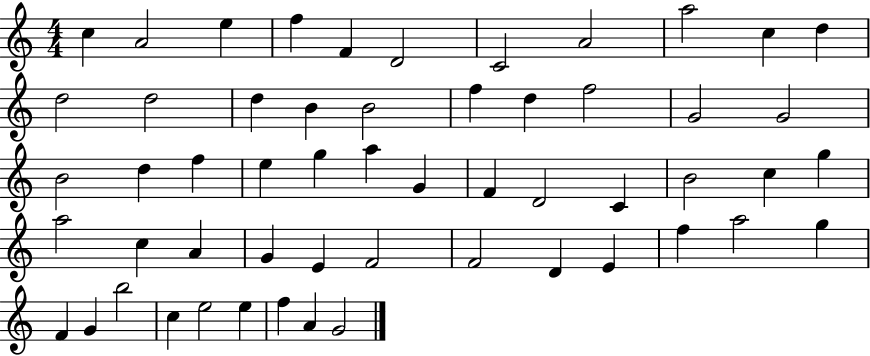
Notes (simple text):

C5/q A4/h E5/q F5/q F4/q D4/h C4/h A4/h A5/h C5/q D5/q D5/h D5/h D5/q B4/q B4/h F5/q D5/q F5/h G4/h G4/h B4/h D5/q F5/q E5/q G5/q A5/q G4/q F4/q D4/h C4/q B4/h C5/q G5/q A5/h C5/q A4/q G4/q E4/q F4/h F4/h D4/q E4/q F5/q A5/h G5/q F4/q G4/q B5/h C5/q E5/h E5/q F5/q A4/q G4/h